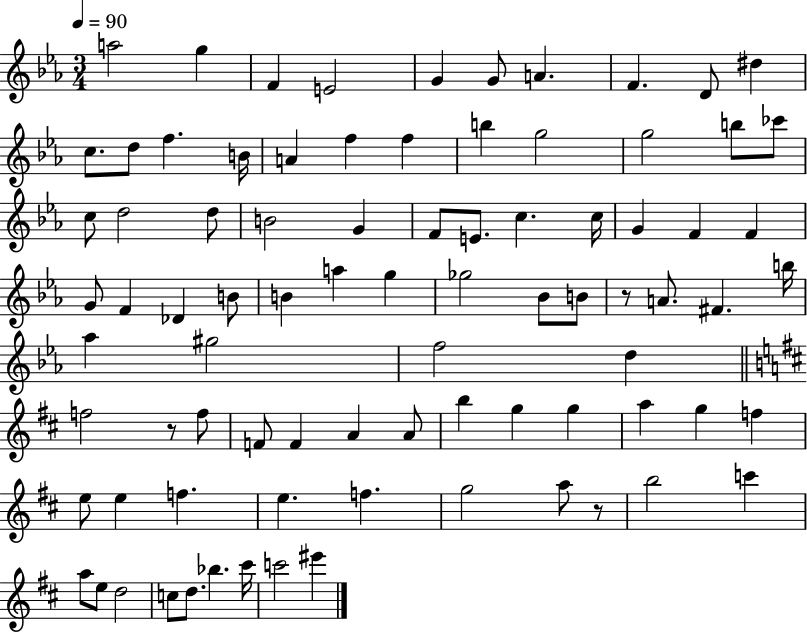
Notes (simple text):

A5/h G5/q F4/q E4/h G4/q G4/e A4/q. F4/q. D4/e D#5/q C5/e. D5/e F5/q. B4/s A4/q F5/q F5/q B5/q G5/h G5/h B5/e Cb6/e C5/e D5/h D5/e B4/h G4/q F4/e E4/e. C5/q. C5/s G4/q F4/q F4/q G4/e F4/q Db4/q B4/e B4/q A5/q G5/q Gb5/h Bb4/e B4/e R/e A4/e. F#4/q. B5/s Ab5/q G#5/h F5/h D5/q F5/h R/e F5/e F4/e F4/q A4/q A4/e B5/q G5/q G5/q A5/q G5/q F5/q E5/e E5/q F5/q. E5/q. F5/q. G5/h A5/e R/e B5/h C6/q A5/e E5/e D5/h C5/e D5/e. Bb5/q. C#6/s C6/h E#6/q